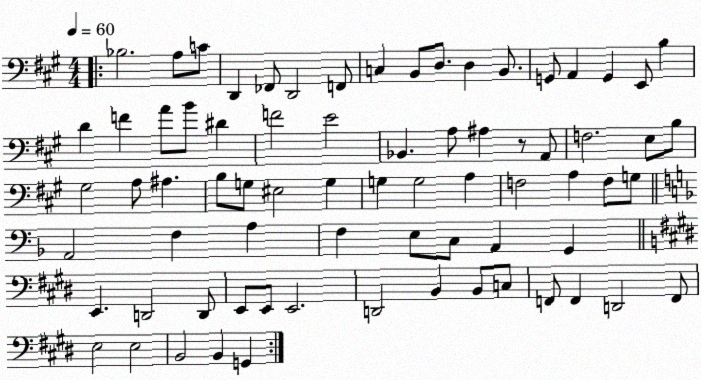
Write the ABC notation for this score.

X:1
T:
M:4/4
L:1/8
Q:1/4=60
K:A clef=bass
|: _B,6 A, =C | D,,2 _F,, D,,4 =F,, | =C,2 B,, D,3/2 D,2 B,,3/2 | =G,, A,,2 =G,,2 E,, B,2 |
D2 =F2 A B ^D2 | =F4 E4 | _B,,3 A, ^A,2 z =A,, | =F,6 E, B, |
G,4 A, ^A,3 | B, =G, ^E,4 =G,2 | =G,2 =G,4 A,2 | =F,4 A,2 =F, =G, ||
K:F clef=bass
A,,4 F,2 A,2 | F,2 E, C, A,,2 G,,2 ||
K:E clef=bass
E,,3 =D,,4 =D,, | E,, E,, E,,6 | =D,,4 B,,2 B,, =C, | =F,, =F,,2 =D,,4 =F,, |
E,4 E,4 | B,,4 B,,2 =G,,2 :|